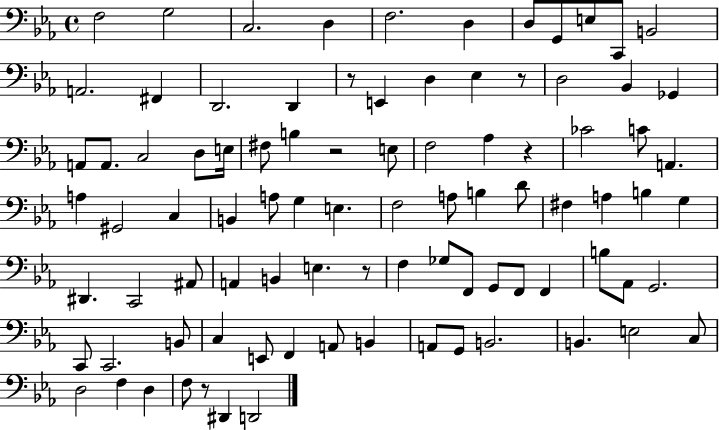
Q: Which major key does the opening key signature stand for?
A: Eb major